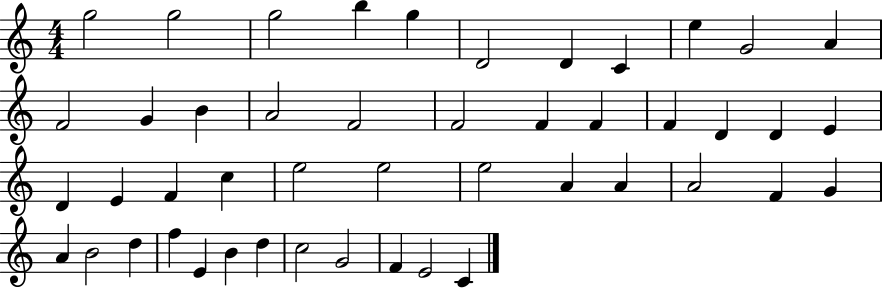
G5/h G5/h G5/h B5/q G5/q D4/h D4/q C4/q E5/q G4/h A4/q F4/h G4/q B4/q A4/h F4/h F4/h F4/q F4/q F4/q D4/q D4/q E4/q D4/q E4/q F4/q C5/q E5/h E5/h E5/h A4/q A4/q A4/h F4/q G4/q A4/q B4/h D5/q F5/q E4/q B4/q D5/q C5/h G4/h F4/q E4/h C4/q